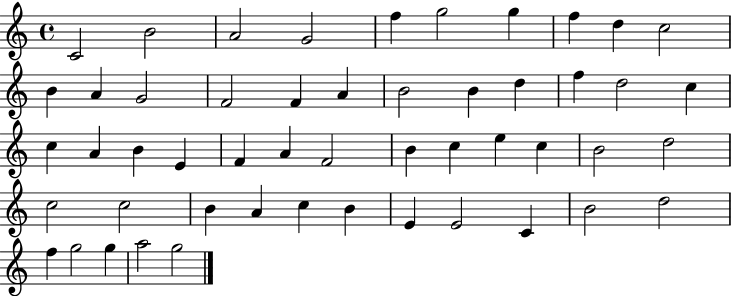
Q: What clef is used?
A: treble